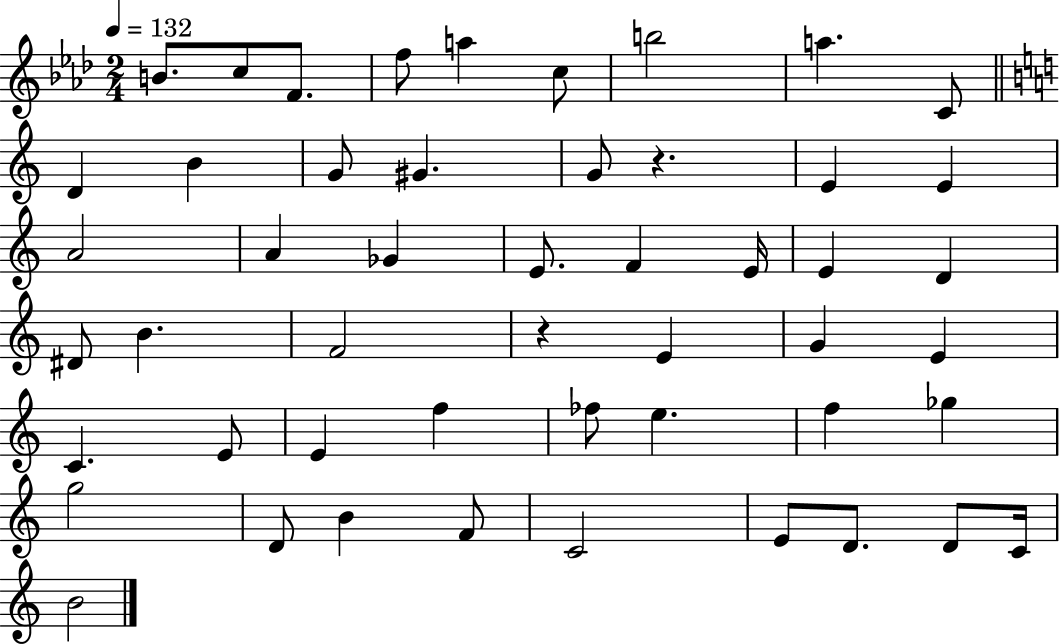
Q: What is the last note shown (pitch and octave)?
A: B4